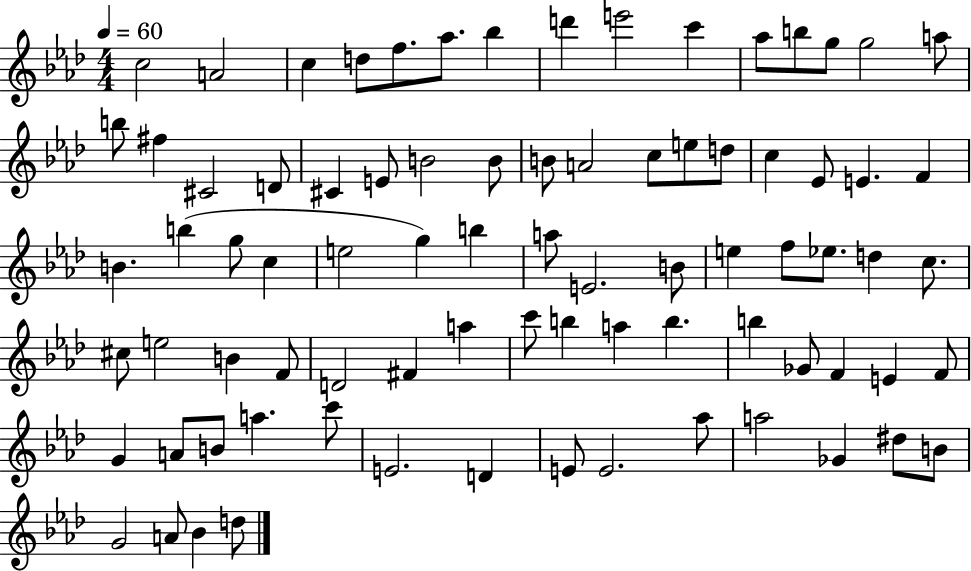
C5/h A4/h C5/q D5/e F5/e. Ab5/e. Bb5/q D6/q E6/h C6/q Ab5/e B5/e G5/e G5/h A5/e B5/e F#5/q C#4/h D4/e C#4/q E4/e B4/h B4/e B4/e A4/h C5/e E5/e D5/e C5/q Eb4/e E4/q. F4/q B4/q. B5/q G5/e C5/q E5/h G5/q B5/q A5/e E4/h. B4/e E5/q F5/e Eb5/e. D5/q C5/e. C#5/e E5/h B4/q F4/e D4/h F#4/q A5/q C6/e B5/q A5/q B5/q. B5/q Gb4/e F4/q E4/q F4/e G4/q A4/e B4/e A5/q. C6/e E4/h. D4/q E4/e E4/h. Ab5/e A5/h Gb4/q D#5/e B4/e G4/h A4/e Bb4/q D5/e